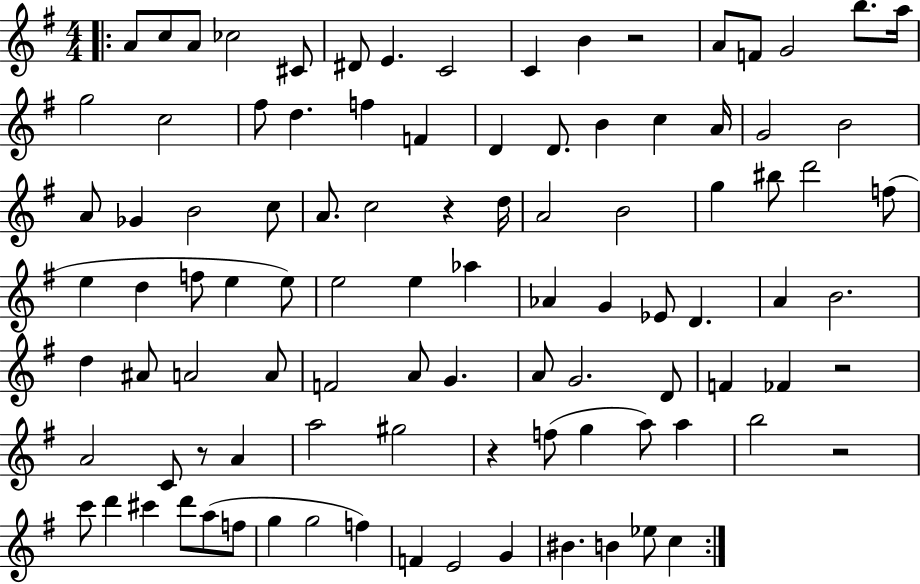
X:1
T:
M:4/4
L:1/8
K:G
|: A c A _c4 ^C | ^D E3 C4 | C2 B2 z4 | A =F G4 b3/2 a/2 |
g4 c4 | f d3 =f2 =F2 | D2 D3/2 B2 c2 A/2 | G4 B4 |
A _G2 B4 c | A3/2 c4 z2 d/2 | A4 B4 | g2 ^b d'4 (=f |
e2 d2 =f e2 e) | e4 e2 _a2 | _A2 G2 _E D3 | A2 B6 |
d2 ^A =A4 =A | =F4 A G3 | A G6 D | =F2 _F2 z4 |
A4 C z A2 | a4 ^g4 | z2 (=f g2 a) a2 | b4 z4 |
c' d'2 ^c'2 d' (a =f | g2 g4 =f2) | =F2 E4 G2 | ^B3 =B2 _e c2 :|